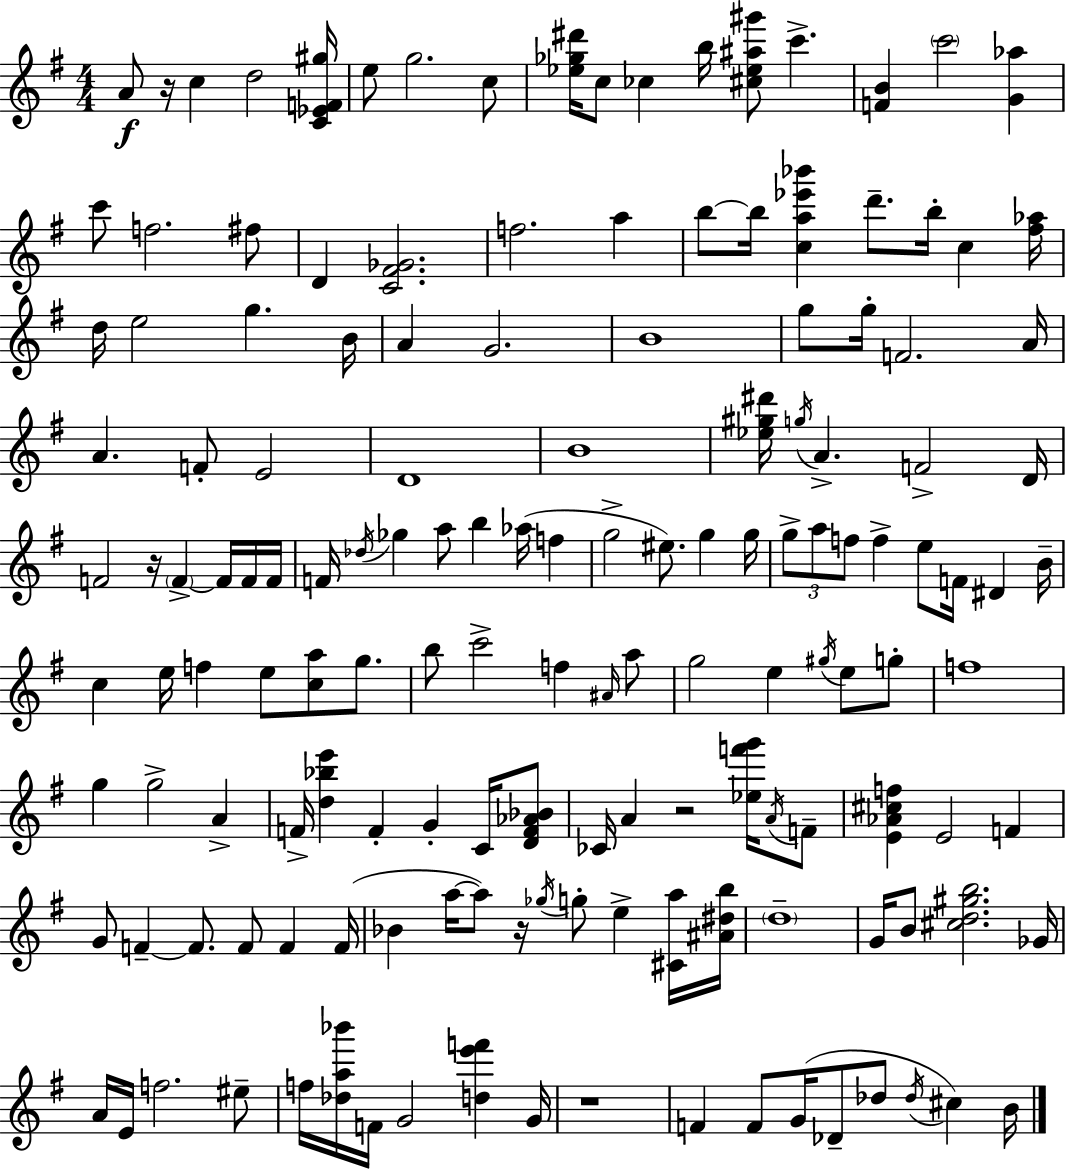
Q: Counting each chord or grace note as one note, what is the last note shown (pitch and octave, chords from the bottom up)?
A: B4